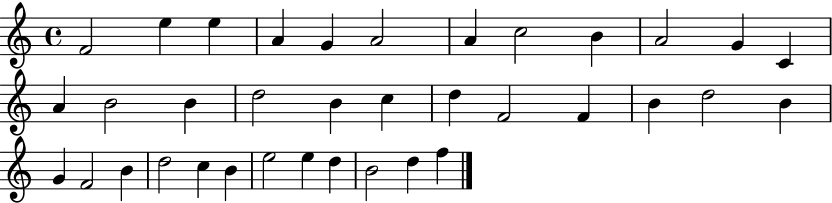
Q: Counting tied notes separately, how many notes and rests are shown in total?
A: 36